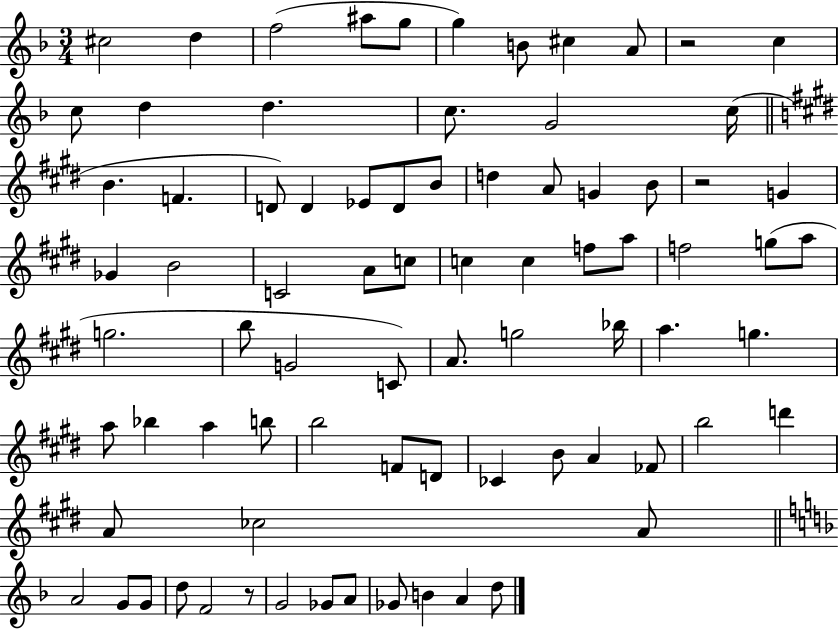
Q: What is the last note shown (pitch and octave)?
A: D5